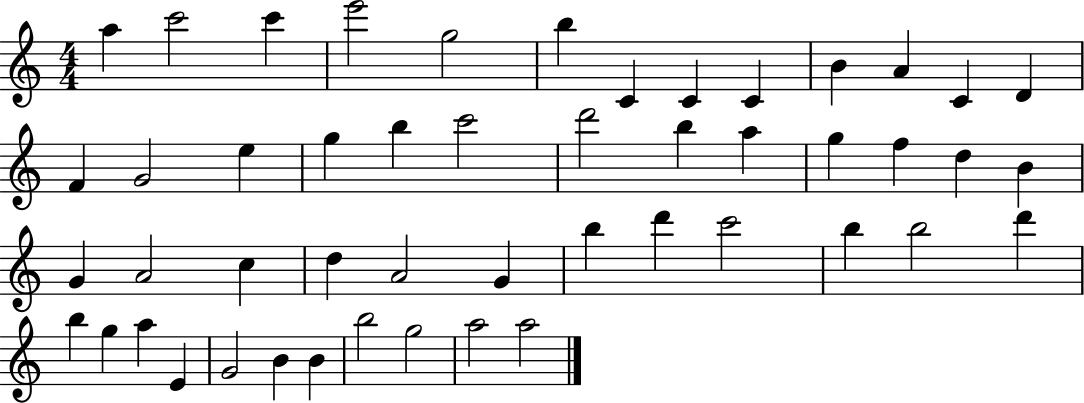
{
  \clef treble
  \numericTimeSignature
  \time 4/4
  \key c \major
  a''4 c'''2 c'''4 | e'''2 g''2 | b''4 c'4 c'4 c'4 | b'4 a'4 c'4 d'4 | \break f'4 g'2 e''4 | g''4 b''4 c'''2 | d'''2 b''4 a''4 | g''4 f''4 d''4 b'4 | \break g'4 a'2 c''4 | d''4 a'2 g'4 | b''4 d'''4 c'''2 | b''4 b''2 d'''4 | \break b''4 g''4 a''4 e'4 | g'2 b'4 b'4 | b''2 g''2 | a''2 a''2 | \break \bar "|."
}